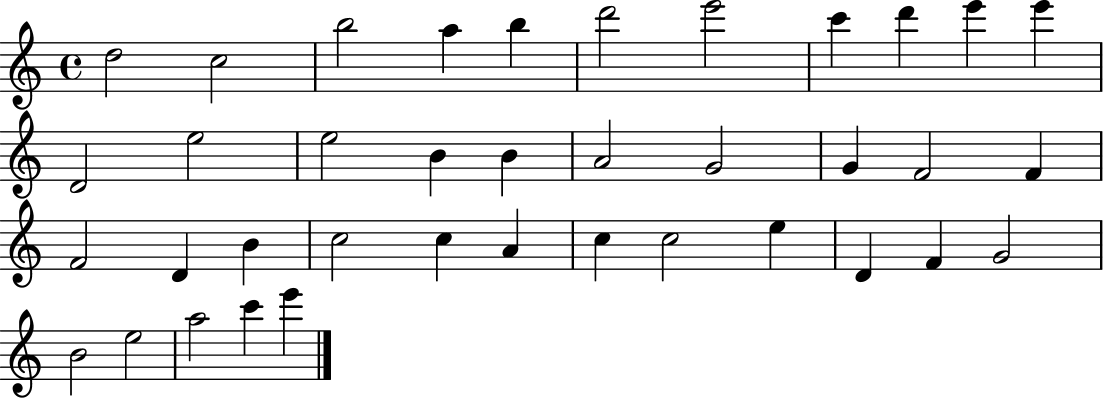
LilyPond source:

{
  \clef treble
  \time 4/4
  \defaultTimeSignature
  \key c \major
  d''2 c''2 | b''2 a''4 b''4 | d'''2 e'''2 | c'''4 d'''4 e'''4 e'''4 | \break d'2 e''2 | e''2 b'4 b'4 | a'2 g'2 | g'4 f'2 f'4 | \break f'2 d'4 b'4 | c''2 c''4 a'4 | c''4 c''2 e''4 | d'4 f'4 g'2 | \break b'2 e''2 | a''2 c'''4 e'''4 | \bar "|."
}